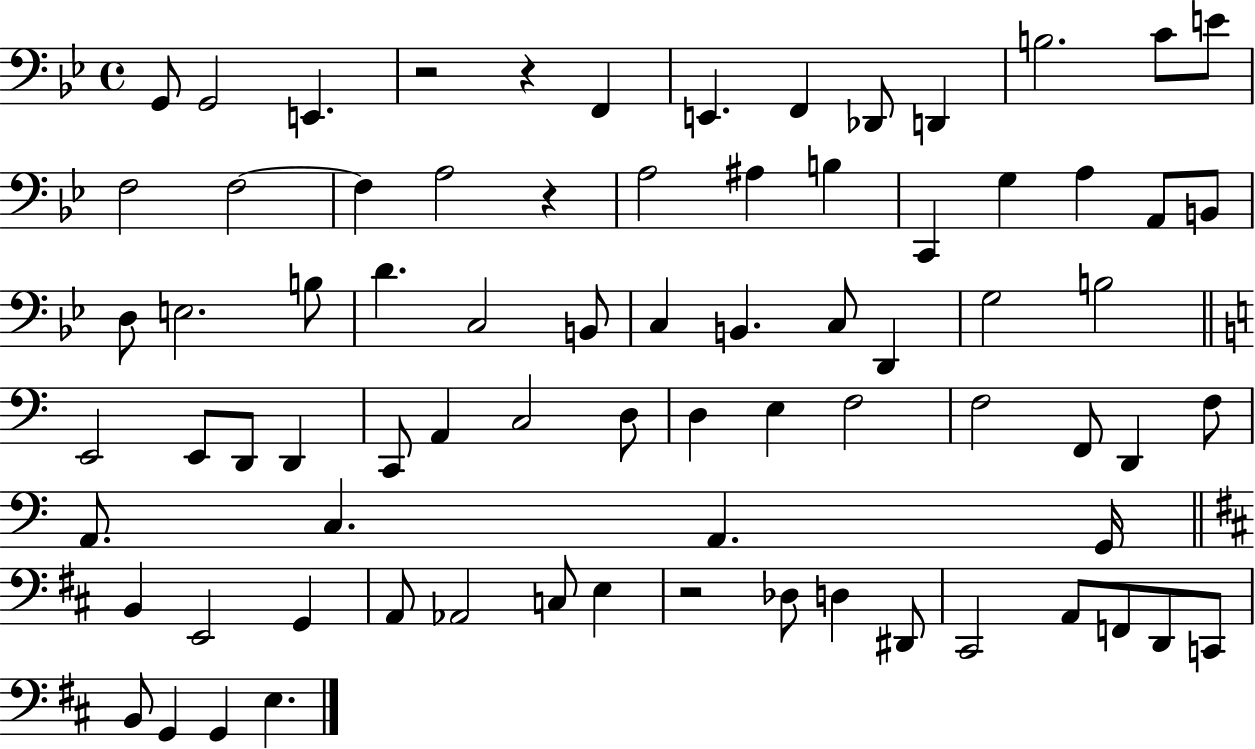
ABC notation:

X:1
T:
M:C
L:1/8
K:Bb clef=bass
G,, G,,4 =E,,3 | z4 z2 F,,2 | =E,,3 F,,2 _D,, =D,,2 | =B,6 C =E |
F,4 F,4- | F,2 A,4 z2 | A,4 ^A,2 =B,2 | C,,2 G,2 A,2 A,, =B,, |
D, =E,6 =B, | D3 C,4 =B,, | C,2 =B,,3 C, D,,2 | G,4 =B,4 ||
K:C clef=bass
E,,4 E,, D,, D,,2 | C,, A,,2 C,4 D, | D,2 E,2 F,4 | F,4 F,, D,,2 F, |
A,,3/2 C,3 A,,3 G,,/2 ||
K:D clef=bass
B,,2 E,,4 G,,2 | A,, _A,,4 =C, E,2 | z4 _D, =D,2 ^D,, | C,,4 A,, =F,, D,, =C,, |
B,, G,,2 G,,2 E,3 |]